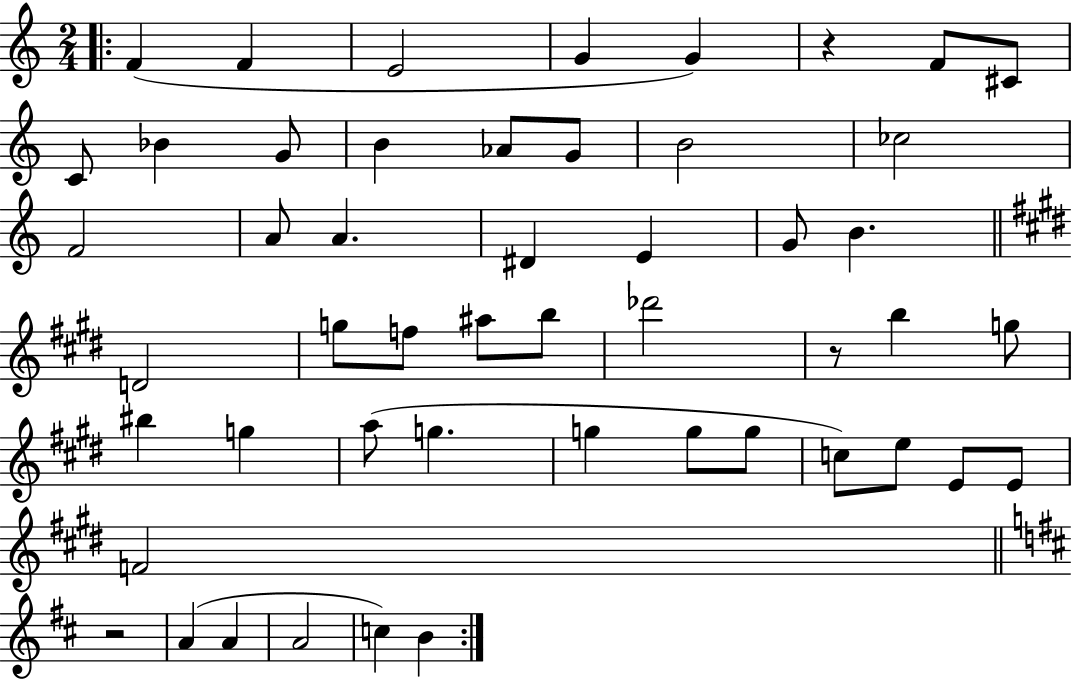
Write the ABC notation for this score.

X:1
T:
M:2/4
L:1/8
K:C
|: (F2 F2 | E4 | G2 G2) | z2 F ^C |
C _B2 G | B2 _A G | B4 | _c4 |
F4 | A A3 | ^D2 E2 | G B3 ||
K:E
=D4 | =g =f ^a b | _d'4 | z b2 =g |
^b2 =g2 | (a =g3 | =g2 =g =g | =c) e E E |
=F4 ||
K:Bm
z4 | (A2 A2 | A4 | =c2) B2 :|